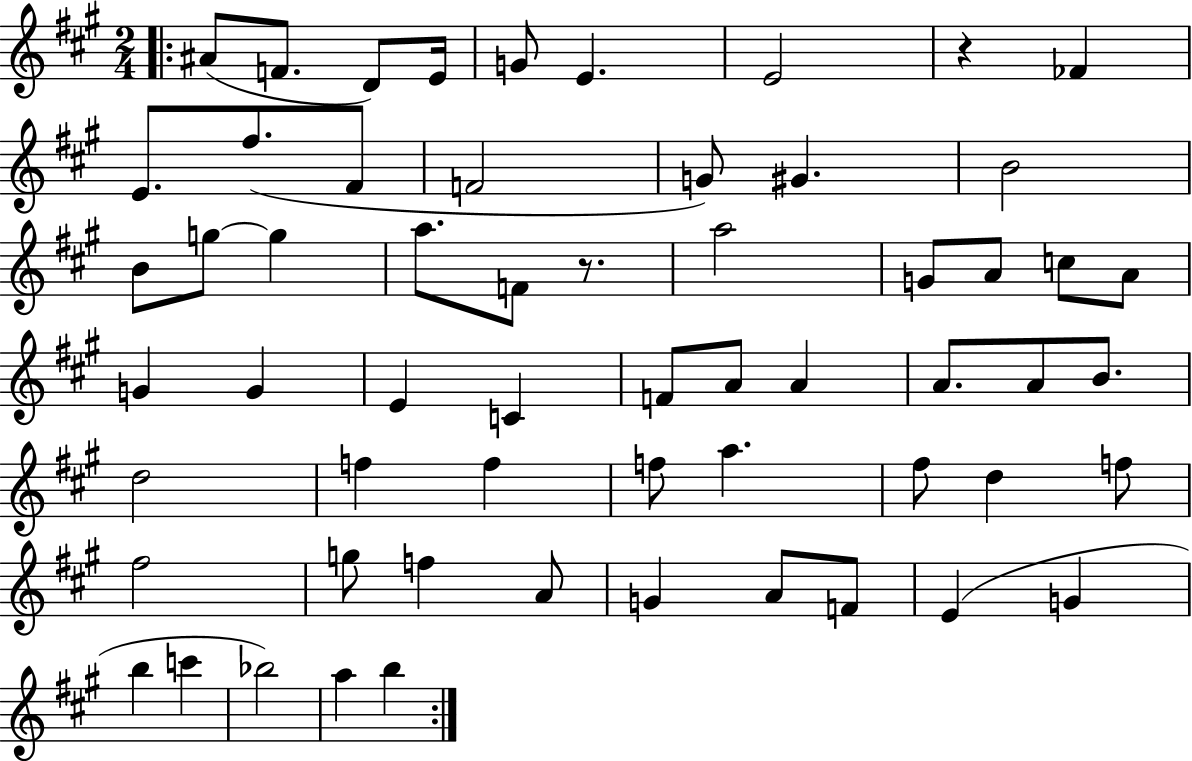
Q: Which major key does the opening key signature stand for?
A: A major